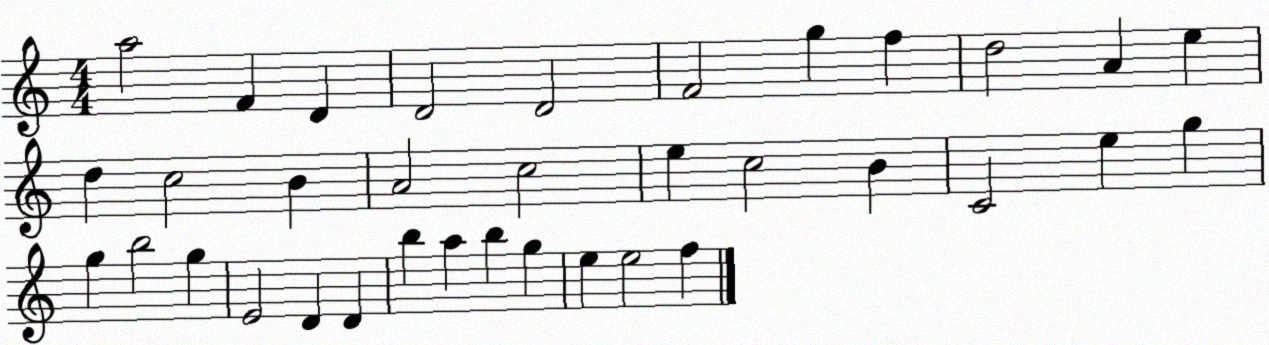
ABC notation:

X:1
T:
M:4/4
L:1/8
K:C
a4 F2 D2 | D4 D4 | F4 g2 f2 | d4 A2 e2 |
d2 c4 B2 | A4 c4 | e2 c4 B2 | C4 e2 g2 |
g2 b4 g2 | E4 D2 D2 | b2 a2 b2 g2 | e2 e4 f2 |]